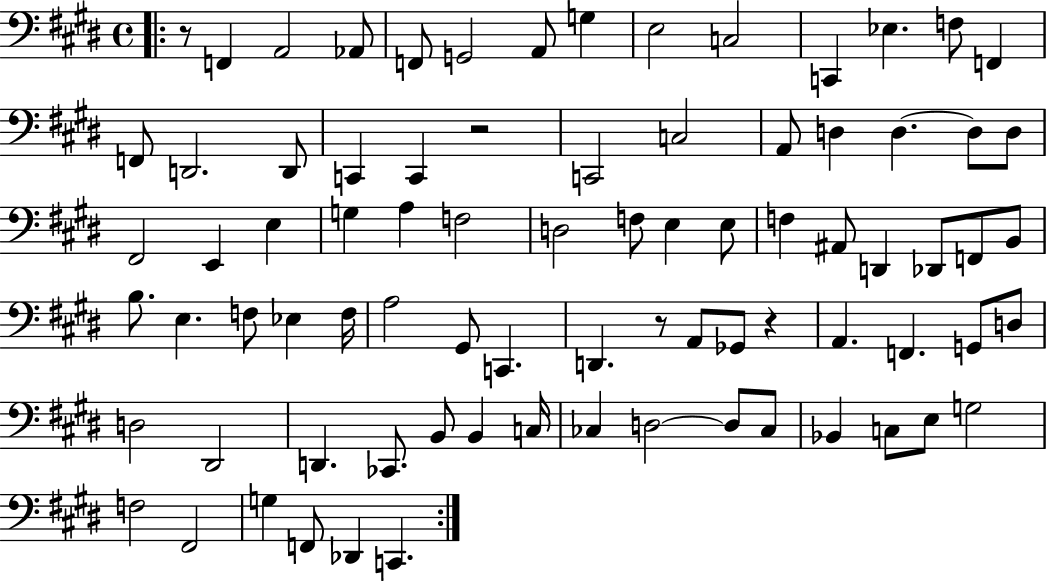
{
  \clef bass
  \time 4/4
  \defaultTimeSignature
  \key e \major
  \repeat volta 2 { \bar ".|:" r8 f,4 a,2 aes,8 | f,8 g,2 a,8 g4 | e2 c2 | c,4 ees4. f8 f,4 | \break f,8 d,2. d,8 | c,4 c,4 r2 | c,2 c2 | a,8 d4 d4.~ d8 d8 | \break fis,2 e,4 e4 | g4 a4 f2 | d2 f8 e4 e8 | f4 ais,8 d,4 des,8 f,8 b,8 | \break b8. e4. f8 ees4 f16 | a2 gis,8 c,4. | d,4. r8 a,8 ges,8 r4 | a,4. f,4. g,8 d8 | \break d2 dis,2 | d,4. ces,8. b,8 b,4 c16 | ces4 d2~ d8 ces8 | bes,4 c8 e8 g2 | \break f2 fis,2 | g4 f,8 des,4 c,4. | }
}